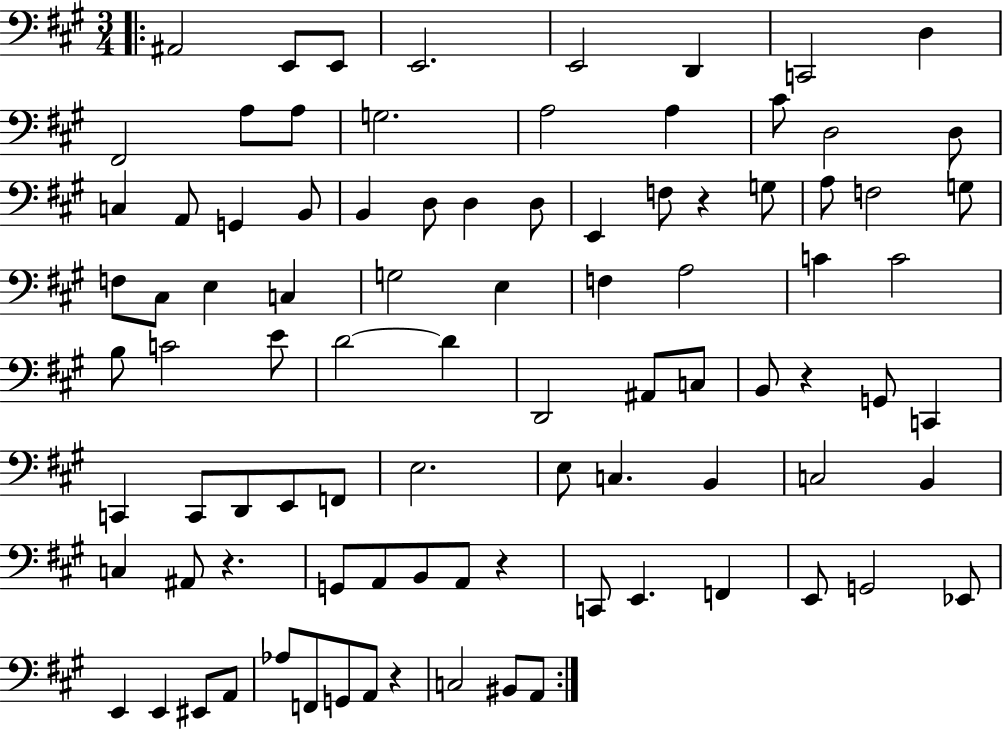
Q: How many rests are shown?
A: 5